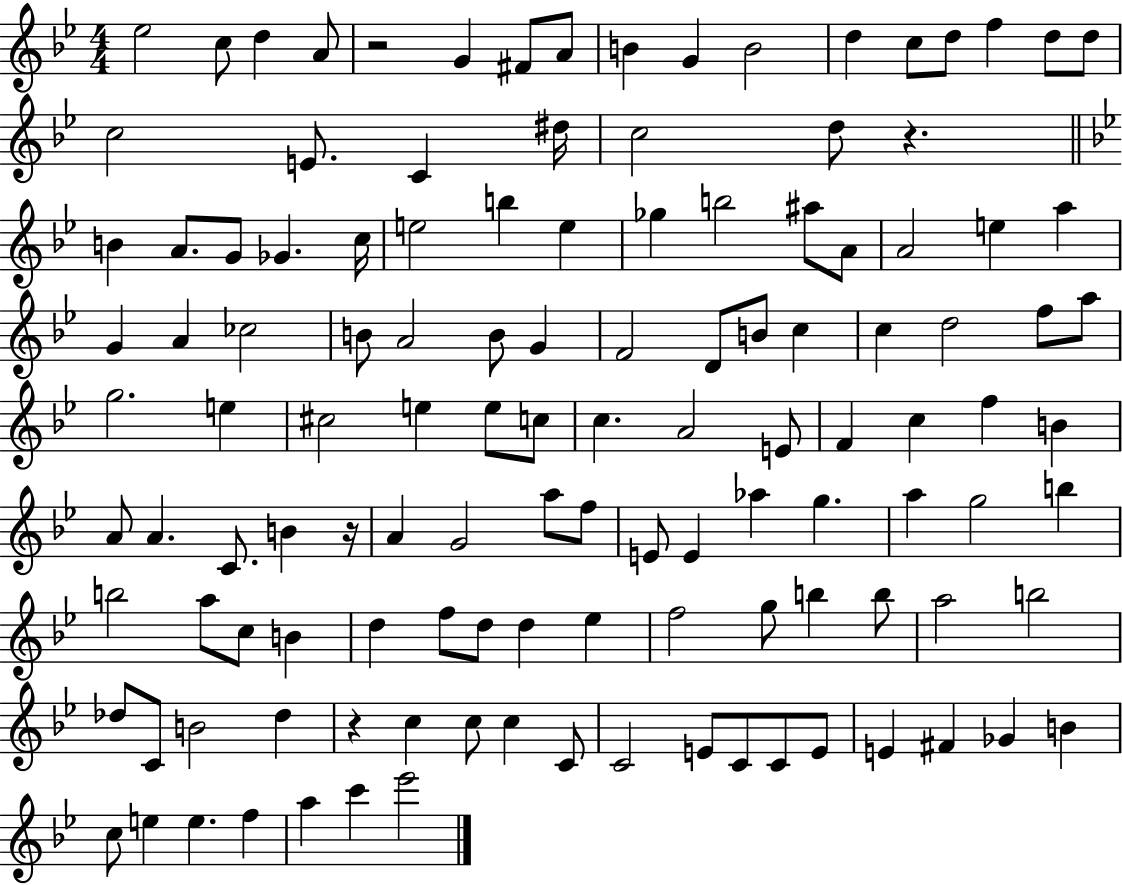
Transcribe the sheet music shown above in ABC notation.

X:1
T:
M:4/4
L:1/8
K:Bb
e4 c d2 A | z4 G2 ^F A | =B2 G2 =B4 | d2 c d f2 d d |
c4 =E3/2 C2 ^d/2 | c4 d z3 ||
K:Gm
=B2 A3/2 G _G3 c/2 | =e4 =b2 =e2 | _g2 =b4 ^a =A | A4 =e2 a2 |
G2 A2 _c4 | =B A4 =B G2 | F4 D =B c2 | c2 d4 f a |
g6 =e2 | ^c4 =e2 =e =c | c3 A4 =E | F2 c2 f2 =B2 |
A A3 C3/2 =B2 z/2 | A2 G4 a f | =E =E2 _a2 g3 | a2 g4 =b2 |
=b4 a c =B2 | d2 f d d2 e2 | f4 g =b2 =b | a4 =b4 |
_d C =B4 _d2 | z2 c2 c c2 C | C4 =E C C =E | =E2 ^F2 _G2 =B2 |
c =e2 =e3 f2 | a2 c'2 e'4 |]